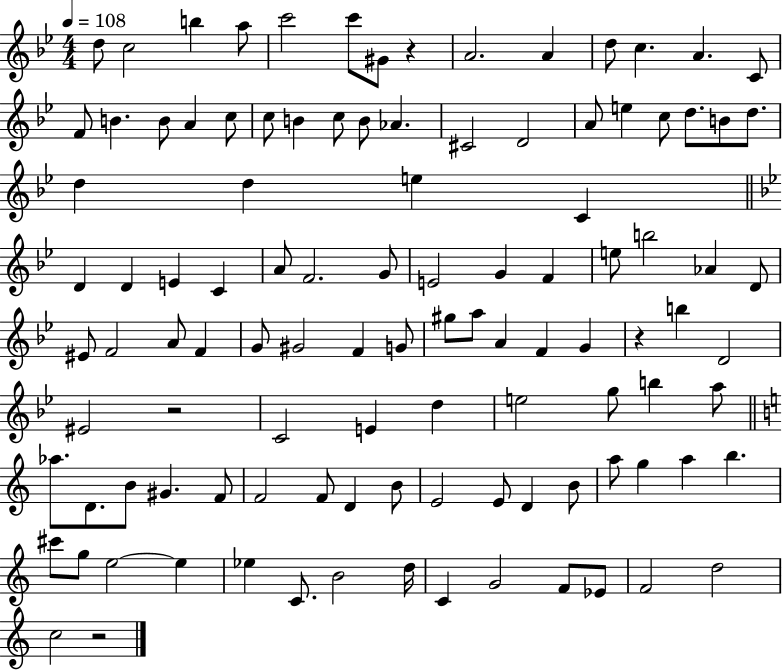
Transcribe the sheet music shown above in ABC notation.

X:1
T:
M:4/4
L:1/8
Q:1/4=108
K:Bb
d c4 =b2 a | c'4 c' ^G z2 | A6 A2 | d c3 A3 C |
F =B3 =B A2 c | c =B2 c =B _A3 | ^C4 D4 | A =e2 c d3/2 =B d3/2 |
d2 d2 =e2 C2 ||
K:Bb
D2 D2 =E2 C2 | A F6 G | =E4 G2 F2 | =e =b4 _A2 D |
^E F4 A F2 | G ^G4 F2 =G | ^g a A2 F2 =G2 | z2 =b2 D4 |
^E4 z4 | C4 =E2 d2 | =e4 g =b2 a ||
K:C
_a3/2 D3/2 B ^G3 F | F4 F D2 B | E4 E D2 B | a g2 a2 b3 |
^c' g e4- e2 | _e2 C3/2 B4 d/2 | C2 G4 F _E | F4 d4 |
c4 z4 |]